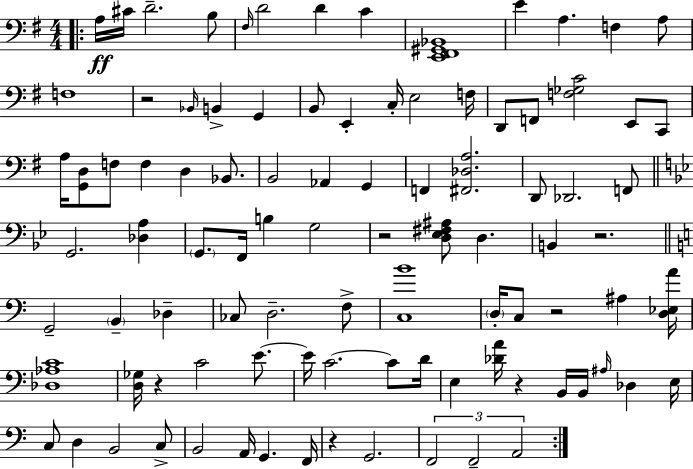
A3/s C#4/s D4/h. B3/e {F#3/s} D4/h D4/q C4/q [E2,F#2,G#2,Bb2]/w E4/q A3/q. F3/q A3/e F3/w R/h {Bb2/s} B2/q G2/q B2/e E2/q C3/s E3/h F3/s D2/e F2/e [F3,Gb3,C4]/h E2/e C2/e A3/s [G2,D3]/e F3/e F3/q D3/q Bb2/e. B2/h Ab2/q G2/q F2/q [F#2,Db3,A3]/h. D2/e Db2/h. F2/e G2/h. [Db3,A3]/q G2/e. F2/s B3/q G3/h R/h [D3,Eb3,F#3,A#3]/e D3/q. B2/q R/h. G2/h B2/q Db3/q Cb3/e D3/h. F3/e [C3,B4]/w D3/s C3/e R/h A#3/q [D3,Eb3,A4]/s [Db3,Ab3,C4]/w [D3,Gb3]/s R/q C4/h E4/e. E4/s C4/h. C4/e D4/s E3/q [Db4,A4]/s R/q B2/s B2/s {A#3/s} Db3/q E3/s C3/e D3/q B2/h C3/e B2/h A2/s G2/q. F2/s R/q G2/h. 3(F2/h F2/h A2/h)